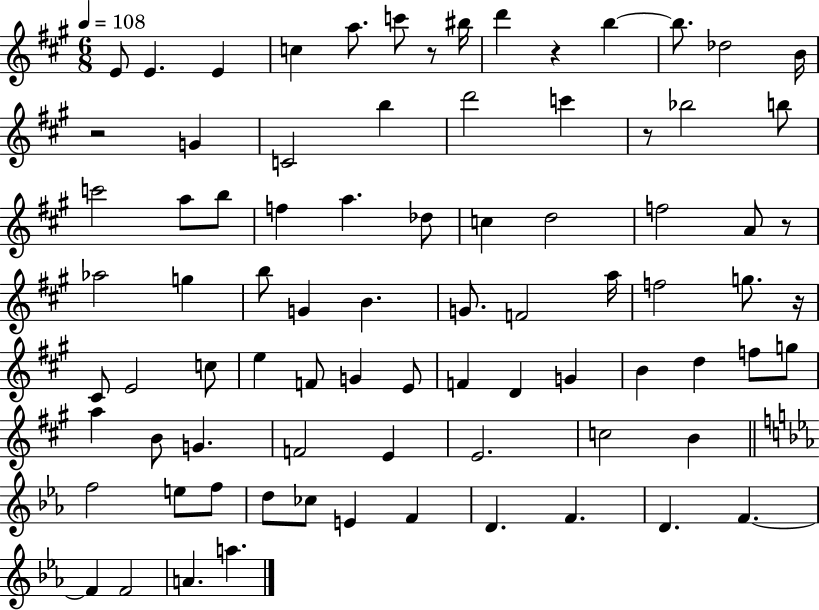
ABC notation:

X:1
T:
M:6/8
L:1/8
Q:1/4=108
K:A
E E3 E2 | =c2 a3/2 =c' z ^b/2 | d'2 z2 b2- | b3/2 _d4 B/2 |
z4 =G2 | =C4 b2 | d'4 =c'2 | z _b4 =b |
=c'4 a b | =f2 a3 _d | =c2 d4 | =f4 A z |
_a4 =g2 | b =G2 B3 | =G3/2 =F4 a/2 | =f4 =g3/2 z/2 |
C E4 =c | e2 =F =G2 E | =F2 D2 =G2 | B2 d2 =f =g |
a2 B =G3 | =F4 E2 | E6 | =c4 B2 ||
K:Eb
f4 =e f | d _c =E2 F2 | D3 F3 | D3 F3- |
F2 F4 | =A3 =a3 |]